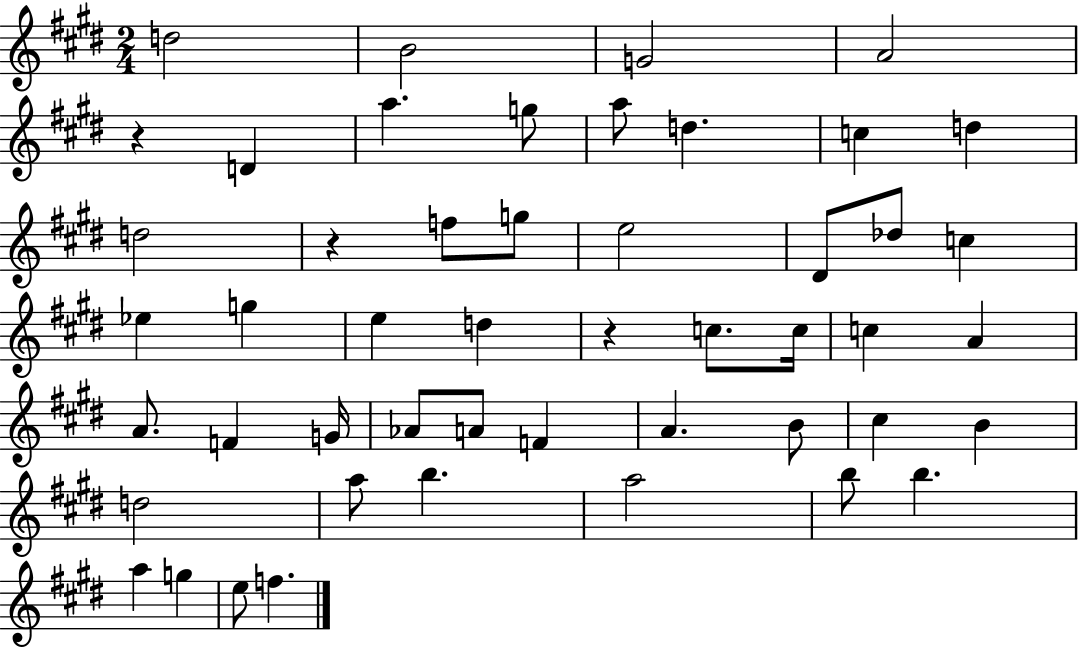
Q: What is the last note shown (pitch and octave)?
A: F5